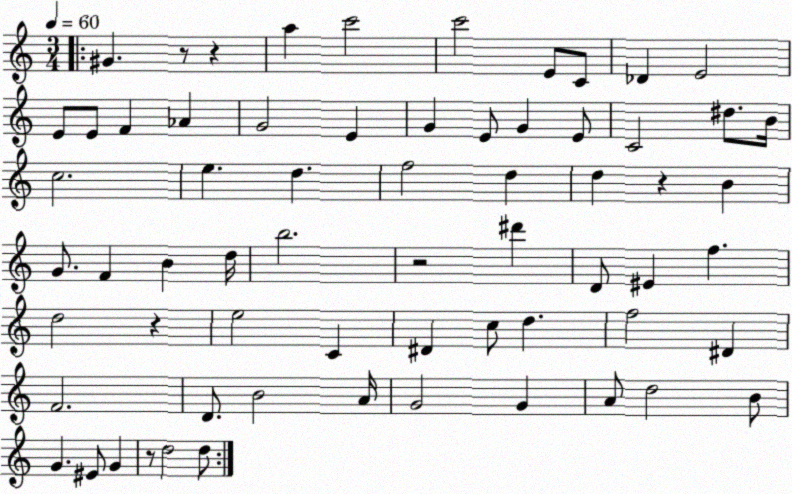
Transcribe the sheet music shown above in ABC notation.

X:1
T:
M:3/4
L:1/8
Q:1/4=60
K:C
|: ^G3 z z2 | a2 c'4 | c'4 E C | _D2 E4 |
E E F2 _A2 | G4 E2 | G2 E G2 E | C4 ^d3/2 B/2 |
c6 | e3 d3 | f4 d2 | d2 z2 B2 |
G3/2 F2 B2 d/2 | b6 | z4 ^d'2 | D ^E2 f3 |
d4 z2 | e4 C2 | ^D2 c =d3 | f4 ^D2 |
F6 | D3/2 B4 A/2 | G4 G2 | A d4 B |
G3 ^E G2 | z d4 d :|